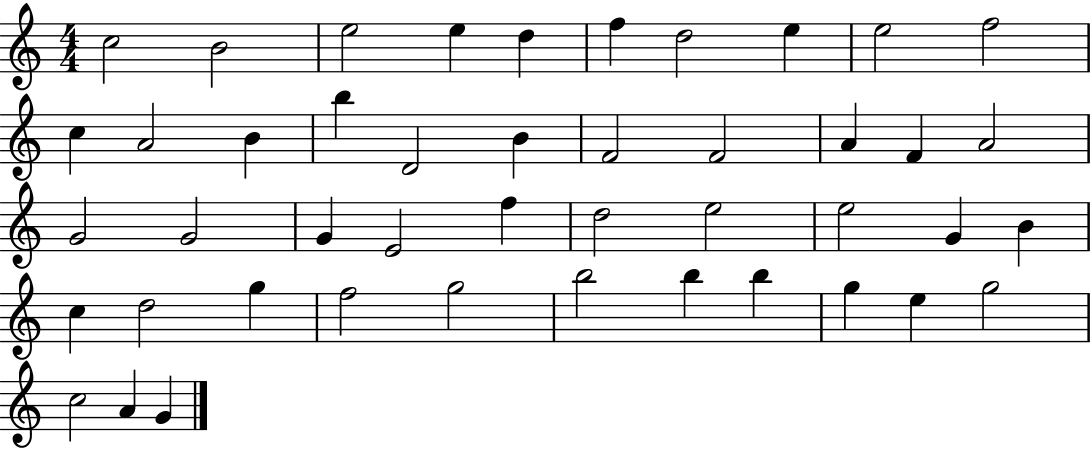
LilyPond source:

{
  \clef treble
  \numericTimeSignature
  \time 4/4
  \key c \major
  c''2 b'2 | e''2 e''4 d''4 | f''4 d''2 e''4 | e''2 f''2 | \break c''4 a'2 b'4 | b''4 d'2 b'4 | f'2 f'2 | a'4 f'4 a'2 | \break g'2 g'2 | g'4 e'2 f''4 | d''2 e''2 | e''2 g'4 b'4 | \break c''4 d''2 g''4 | f''2 g''2 | b''2 b''4 b''4 | g''4 e''4 g''2 | \break c''2 a'4 g'4 | \bar "|."
}